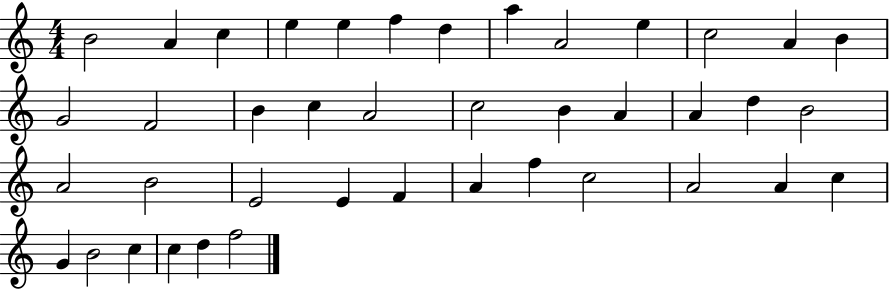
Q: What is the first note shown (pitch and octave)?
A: B4